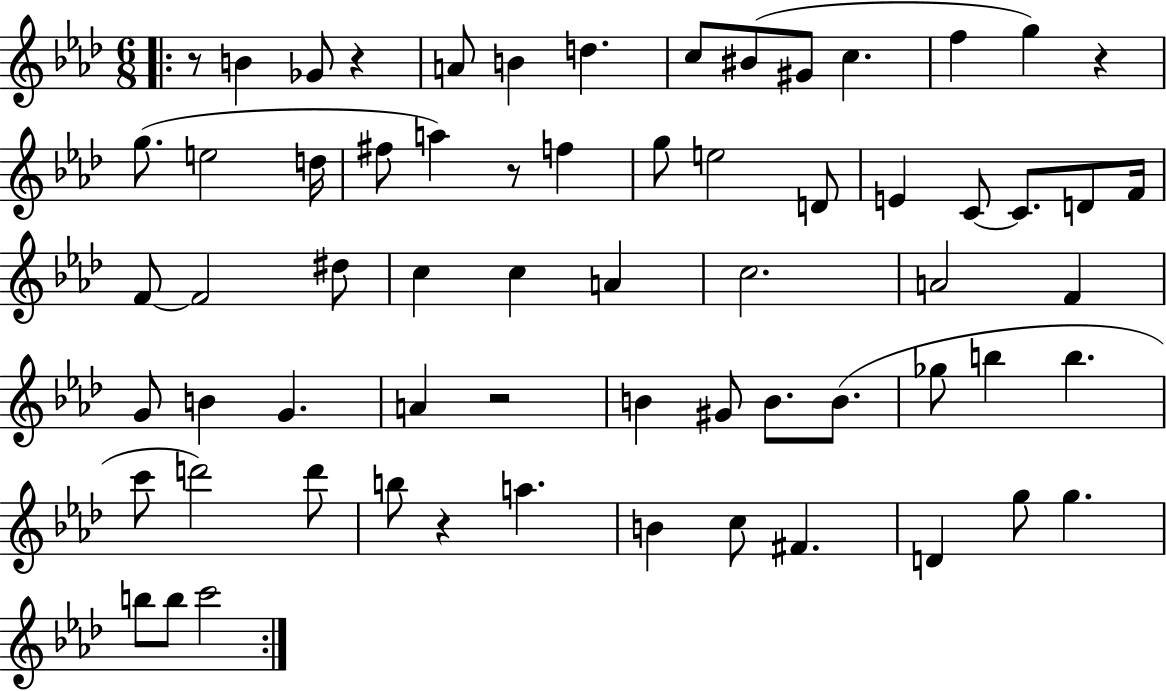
{
  \clef treble
  \numericTimeSignature
  \time 6/8
  \key aes \major
  \repeat volta 2 { \bar ".|:" r8 b'4 ges'8 r4 | a'8 b'4 d''4. | c''8 bis'8( gis'8 c''4. | f''4 g''4) r4 | \break g''8.( e''2 d''16 | fis''8 a''4) r8 f''4 | g''8 e''2 d'8 | e'4 c'8~ c'8. d'8 f'16 | \break f'8~ f'2 dis''8 | c''4 c''4 a'4 | c''2. | a'2 f'4 | \break g'8 b'4 g'4. | a'4 r2 | b'4 gis'8 b'8. b'8.( | ges''8 b''4 b''4. | \break c'''8 d'''2) d'''8 | b''8 r4 a''4. | b'4 c''8 fis'4. | d'4 g''8 g''4. | \break b''8 b''8 c'''2 | }
}